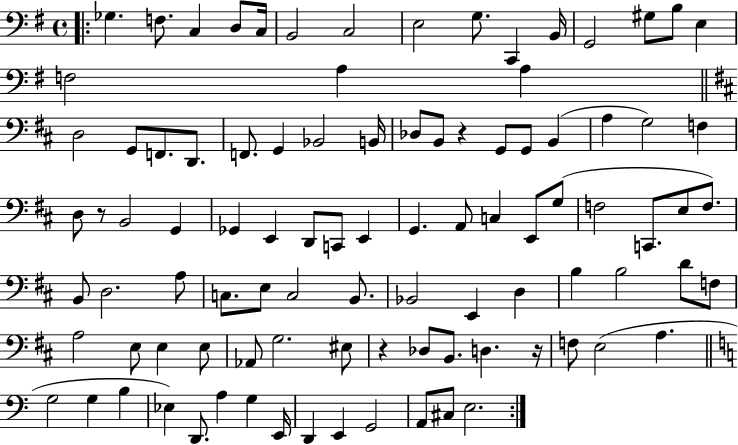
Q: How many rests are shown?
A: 4